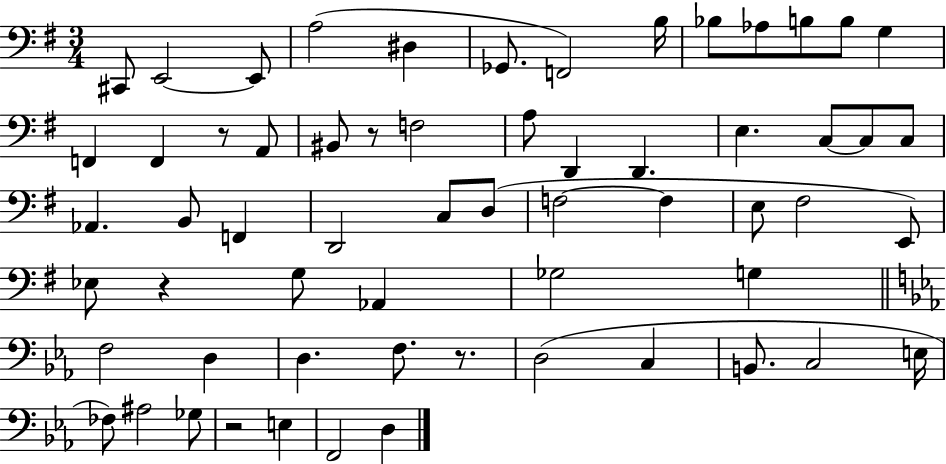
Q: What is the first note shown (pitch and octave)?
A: C#2